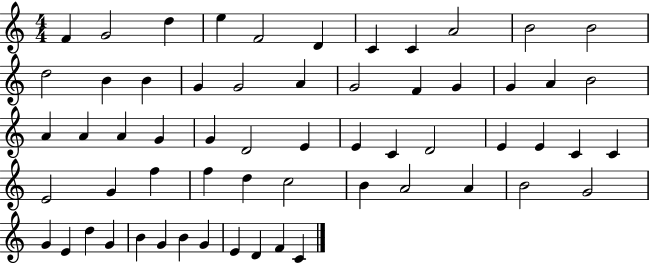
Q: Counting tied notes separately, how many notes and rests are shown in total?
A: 60